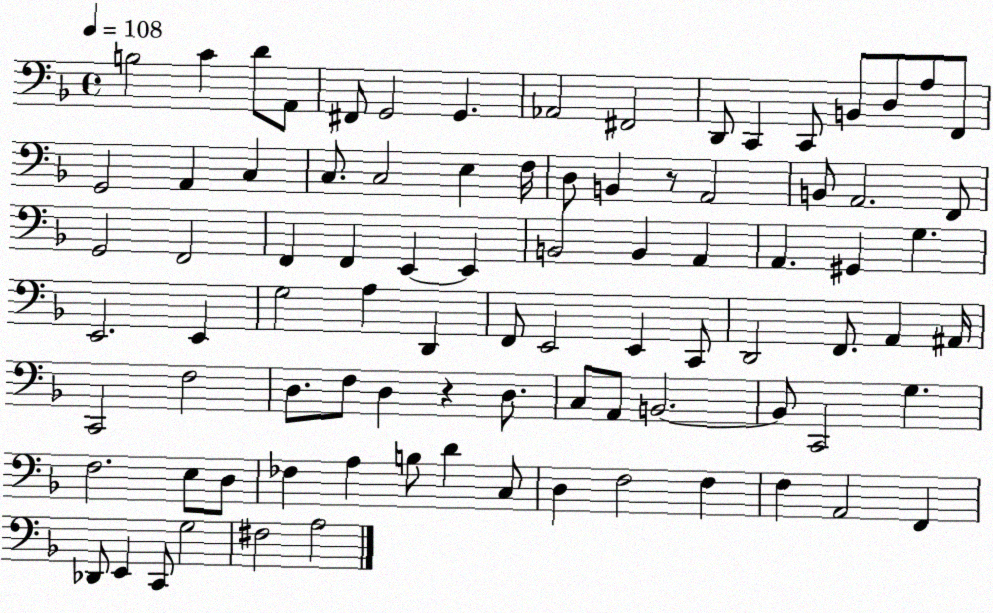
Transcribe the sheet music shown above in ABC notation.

X:1
T:
M:C
L:1/8
Q:1/4=108
K:F clef=bass
=B,4 C2 D A,, | ^F,, G,,4 G,,3 | _A,,4 ^F,,4 | D,, C,,2 C,, =B,, D, A, F,, |
G,,4 A,,2 C,2 | C,3/2 C,4 E,2 F,/2 | D, =B,,2 z A,,4 | =B,, A,,6 F,, |
G,,4 F,,4 | F,,2 F,,2 E,,2- E,,2 | =B,,4 =B,,2 A,,2 | A,,3 ^G,,2 =G,3 |
E,,6 E,,2 | G,4 A,2 D,,2 | F,, E,,4 E,,2 C,, | D,,4 F,,3/2 A,,2 ^A,,/2 |
C,,4 F,4 | D,3/2 F, D,2 z2 D,3/2 | C, A,, =B,,6- | =B,, C,,4 G,3 |
F,6 E, D, | _F,2 A,2 =B, D2 C, | D,2 F,4 F,2 | F,2 A,,4 F,,2 |
_D,, E,,2 C,, G,4 | ^F,4 A,4 |]